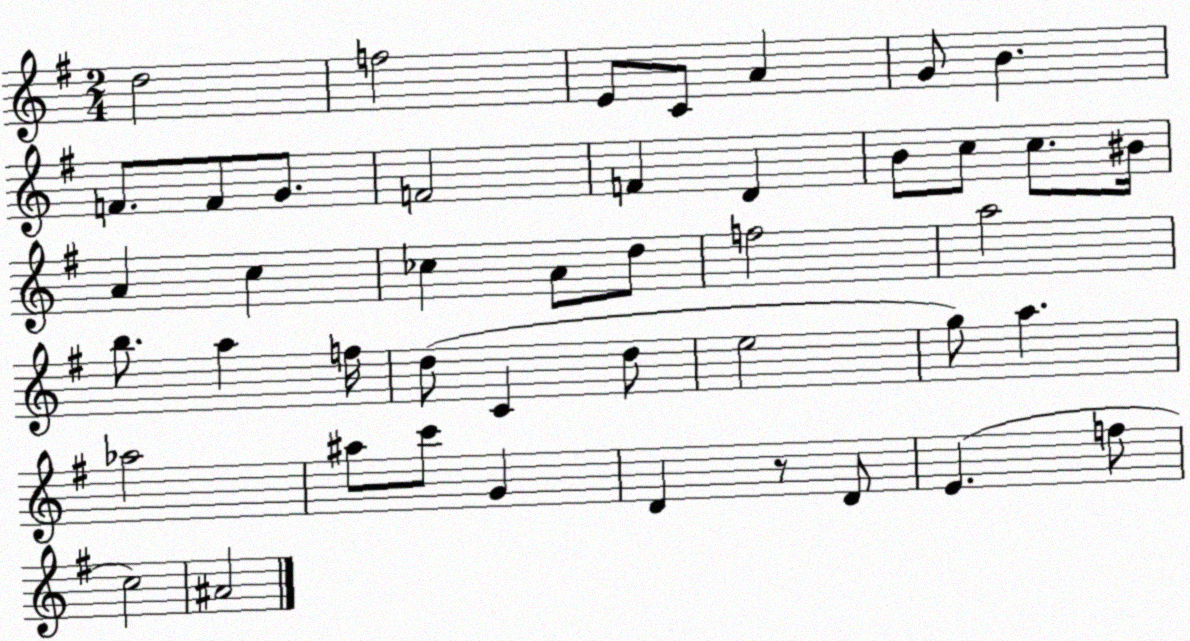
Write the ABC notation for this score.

X:1
T:
M:2/4
L:1/8
K:G
d4 | =f4 | E C A2 | G B3 |
=F3/2 =F G3/2 | =F4 | =F2 D2 | B c c3/2 ^B/2 |
A2 c2 | _c2 A d | =f4 | a4 |
b3/2 a2 =f/2 | (d C2 d | e4 | g) a3 |
_a4 | ^a c' G2 | D2 z D | (E3 =f |
c4) | ^A4 |]